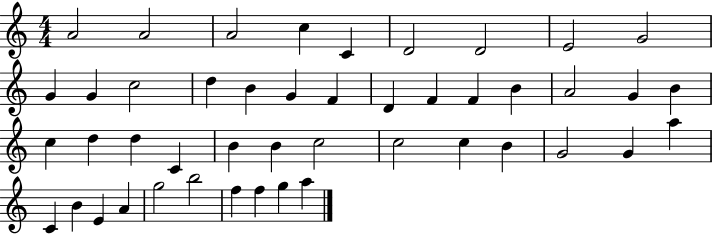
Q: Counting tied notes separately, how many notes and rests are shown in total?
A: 46